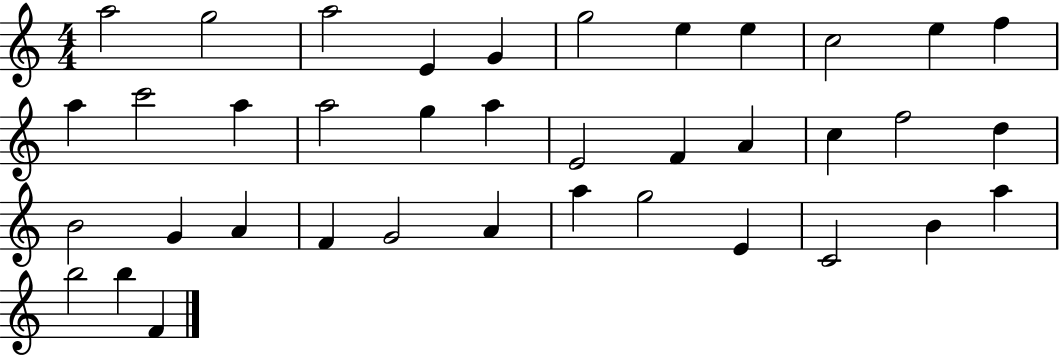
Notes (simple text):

A5/h G5/h A5/h E4/q G4/q G5/h E5/q E5/q C5/h E5/q F5/q A5/q C6/h A5/q A5/h G5/q A5/q E4/h F4/q A4/q C5/q F5/h D5/q B4/h G4/q A4/q F4/q G4/h A4/q A5/q G5/h E4/q C4/h B4/q A5/q B5/h B5/q F4/q